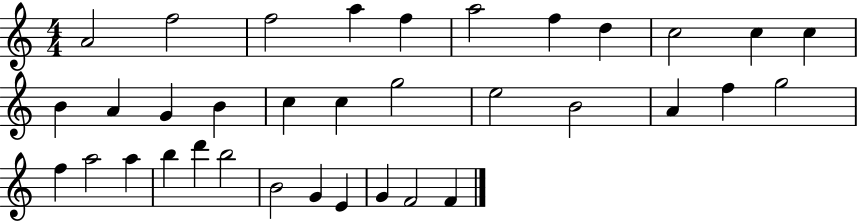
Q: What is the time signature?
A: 4/4